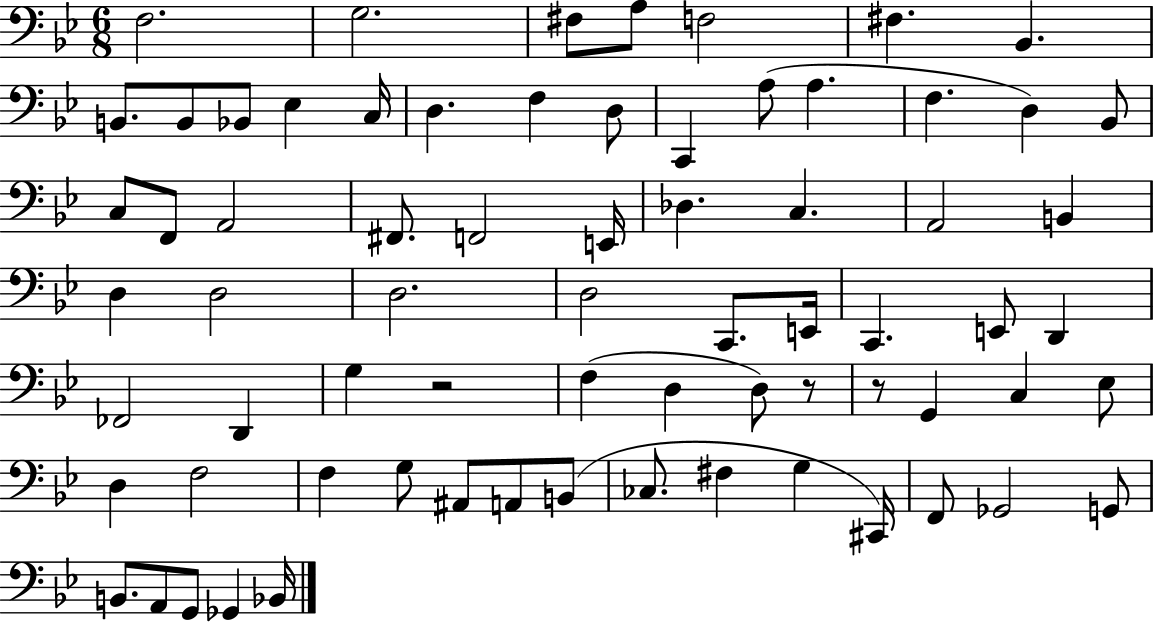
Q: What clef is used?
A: bass